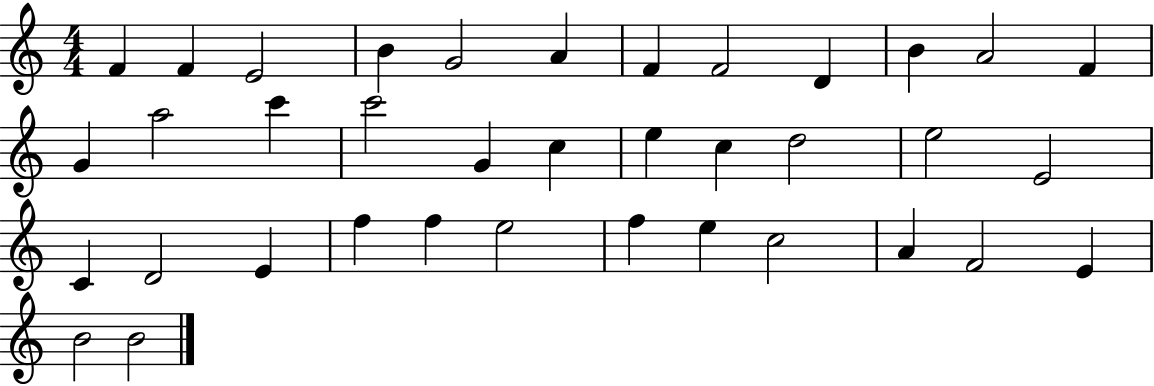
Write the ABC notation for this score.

X:1
T:
M:4/4
L:1/8
K:C
F2 F2 E4 | B2 G4 A2 | F2 F4 D2 | B2 A4 F2 |
G2 a4 c'2 | c'4 G2 c2 | e2 c2 d4 | e4 E4 |
C2 D4 E2 | f2 f2 e4 | f2 e2 c4 | A2 F4 E2 |
B4 B4 |]